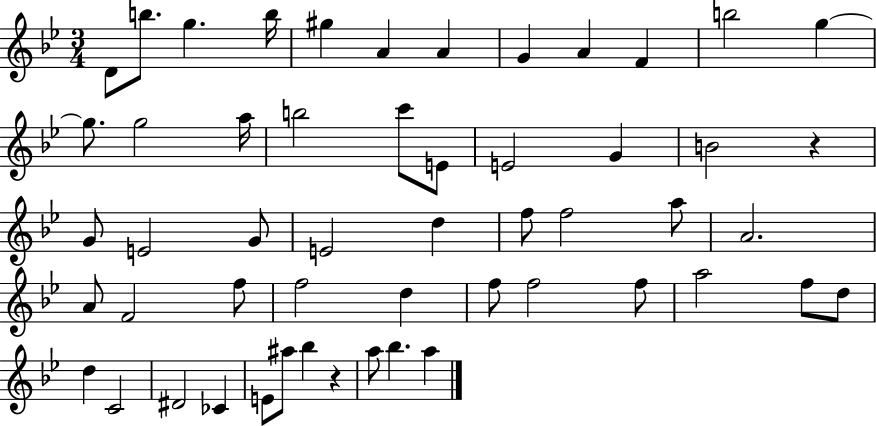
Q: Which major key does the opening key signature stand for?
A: Bb major